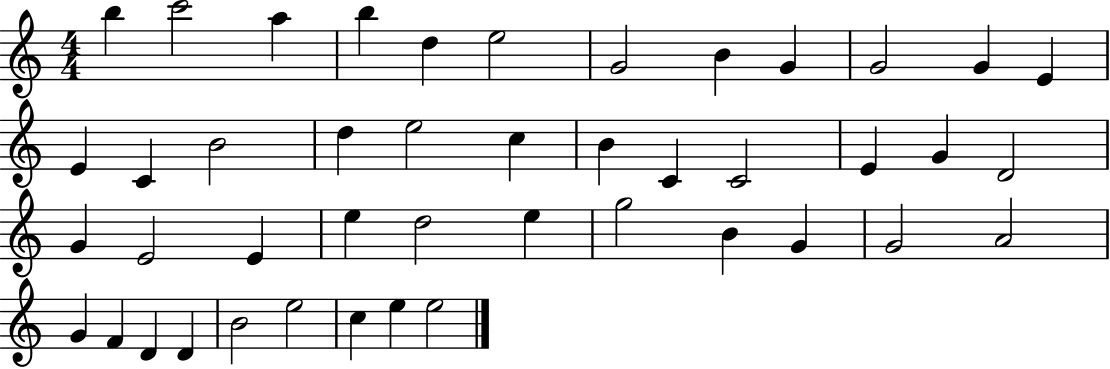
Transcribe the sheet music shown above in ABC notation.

X:1
T:
M:4/4
L:1/8
K:C
b2 c'4 a2 | b2 d2 e4 | G4 B2 G2 | G4 G2 E2 |
E2 C2 B4 | d2 e4 c2 | B2 C2 C4 | E2 G2 D4 |
G2 E4 E2 | e2 d4 e2 | g4 B2 G2 | G4 A4 |
G2 F2 D2 D2 | B4 e4 | c2 e2 e4 |]